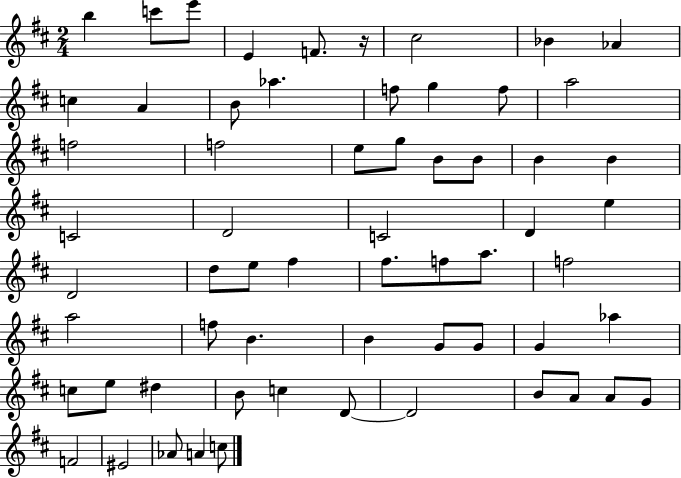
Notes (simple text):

B5/q C6/e E6/e E4/q F4/e. R/s C#5/h Bb4/q Ab4/q C5/q A4/q B4/e Ab5/q. F5/e G5/q F5/e A5/h F5/h F5/h E5/e G5/e B4/e B4/e B4/q B4/q C4/h D4/h C4/h D4/q E5/q D4/h D5/e E5/e F#5/q F#5/e. F5/e A5/e. F5/h A5/h F5/e B4/q. B4/q G4/e G4/e G4/q Ab5/q C5/e E5/e D#5/q B4/e C5/q D4/e D4/h B4/e A4/e A4/e G4/e F4/h E#4/h Ab4/e A4/q C5/e